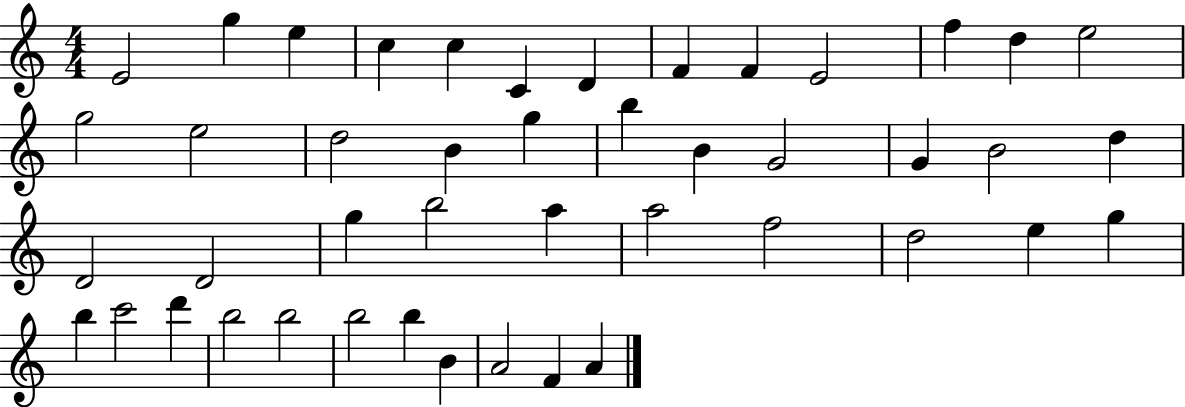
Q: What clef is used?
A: treble